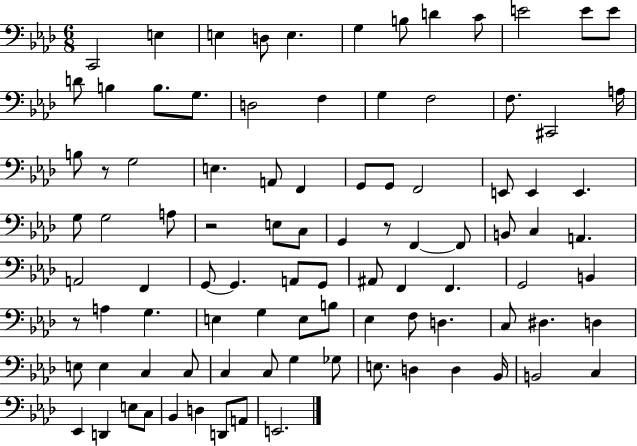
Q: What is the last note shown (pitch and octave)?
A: E2